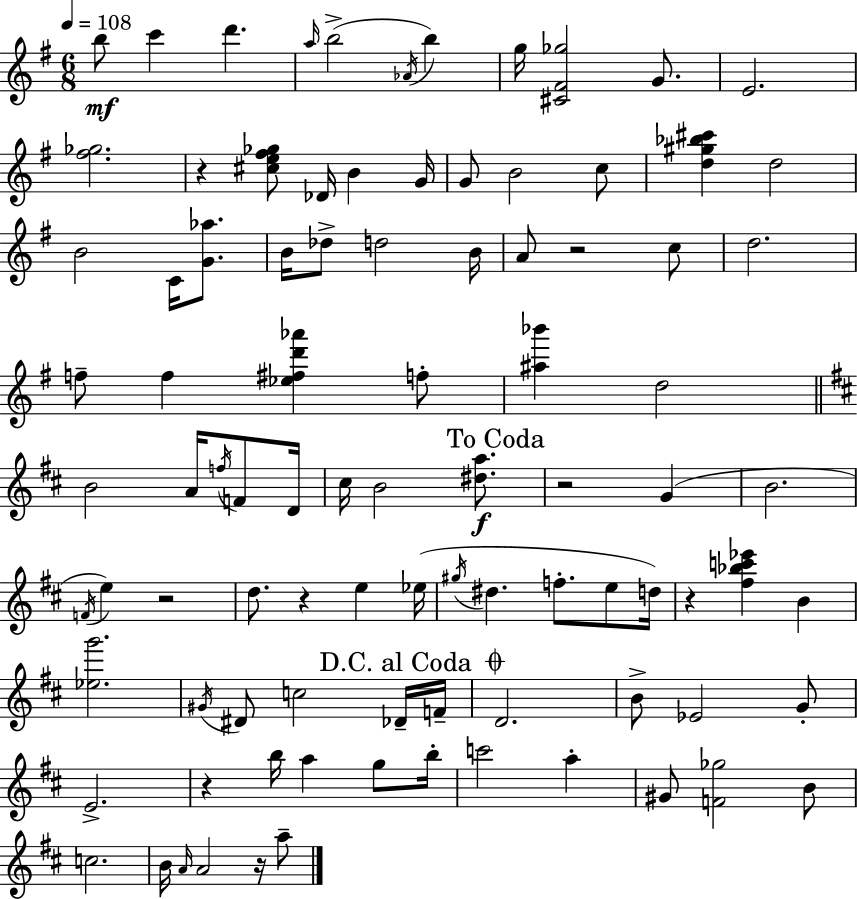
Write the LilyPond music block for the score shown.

{
  \clef treble
  \numericTimeSignature
  \time 6/8
  \key g \major
  \tempo 4 = 108
  b''8\mf c'''4 d'''4. | \grace { a''16 }( b''2-> \acciaccatura { aes'16 } b''4) | g''16 <cis' fis' ges''>2 g'8. | e'2. | \break <fis'' ges''>2. | r4 <cis'' e'' fis'' ges''>8 des'16 b'4 g'16 | g'8 b'2 c''8 | <d'' gis'' bes'' cis'''>4 d''2 | \break b'2 c'16 <g' aes''>8. | b'16 des''8-> d''2 b'16 | a'8 r2 c''8 | d''2. | \break f''8-- f''4 <ees'' fis'' d''' aes'''>4 f''8-. | <ais'' bes'''>4 d''2 | \bar "||" \break \key d \major b'2 a'16 \acciaccatura { f''16 } f'8 d'16 | cis''16 b'2 <dis'' a''>8.\f | \once \override Score.RehearsalMark.break-visibility = #begin-of-line-invisible \once \override Score.RehearsalMark.self-alignment-X = #RIGHT \mark "To Coda" r2 g'4( | b'2. | \break \acciaccatura { f'16 } e''4) r2 | d''8. r4 e''4 ees''16( | \acciaccatura { gis''16 } dis''4. f''8.-. e''8 d''16) | r4 <fis'' bes'' c''' ees'''>4 b'4 | \break <ees'' g'''>2. | \acciaccatura { gis'16 } dis'8 c''2 des'16-- f'16-- | \once \override Score.RehearsalMark.break-visibility = #begin-of-line-invisible \once \override Score.RehearsalMark.self-alignment-X = #RIGHT \mark "D.C. al Coda" <>^\markup { \musicglyph "scripts.coda" } d'2. | b'8-> ees'2 g'8-. | \break e'2.-> | r4 b''16 a''4 g''8 b''16-. | c'''2 a''4-. | gis'8 <f' ges''>2 b'8 | \break c''2. | b'16 \grace { a'16 } a'2 r16 a''8-- | \bar "|."
}